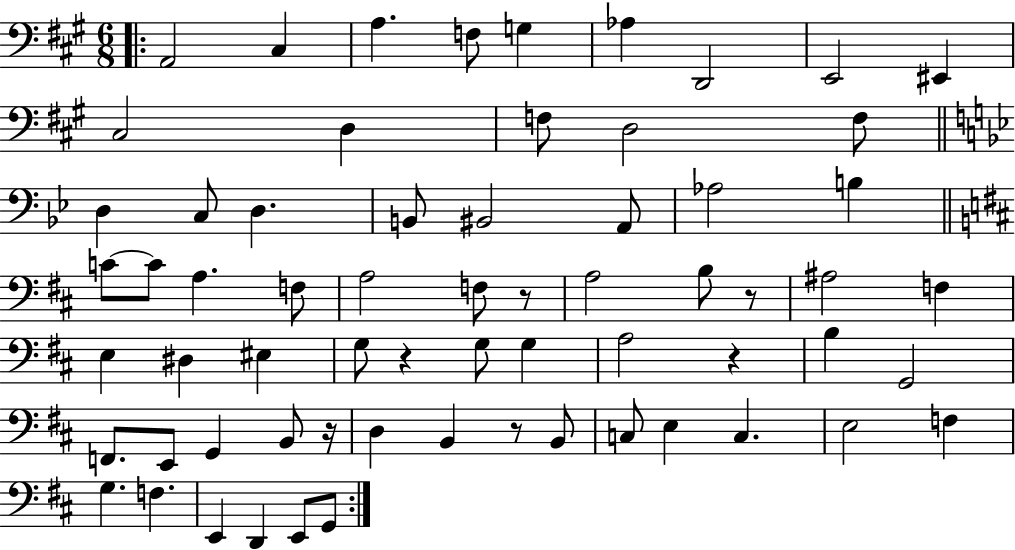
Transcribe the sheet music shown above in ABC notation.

X:1
T:
M:6/8
L:1/8
K:A clef=bass
|: A,,4 C,2 | A,3 =F, =G,2 | _A,2 D,,4 | E,,4 ^E,,2 |
C,4 D,2 | =F, D,4 =F, ||
K:Bb clef=bass
D,2 C, D,3 | =B,, ^B,,4 A,, | _A,4 =B,2 ||
K:D clef=bass
=C- =C A,3 =F, | A,4 =F, z | A,4 B, z | ^A,4 =F,2 |
E,2 ^D,2 ^E,2 | G, z2 G, G,2 | A,4 z2 | B,2 G,,4 |
=F,,3/2 E,, G,,2 B,, z/2 | D,2 B,,2 z B,, | =C, E,2 =C,3 | E,4 =F,2 |
G,3 =F,3 | E,,2 D,,2 E,, G,, :|